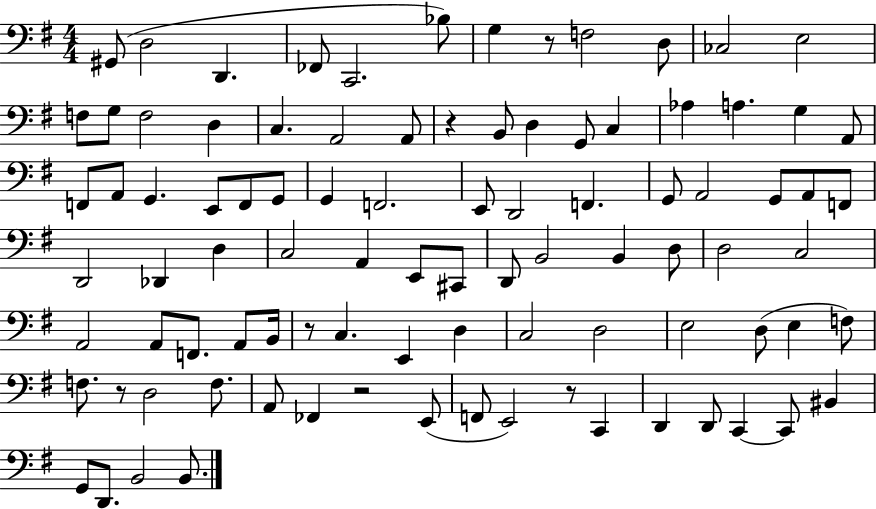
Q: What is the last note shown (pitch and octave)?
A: B2